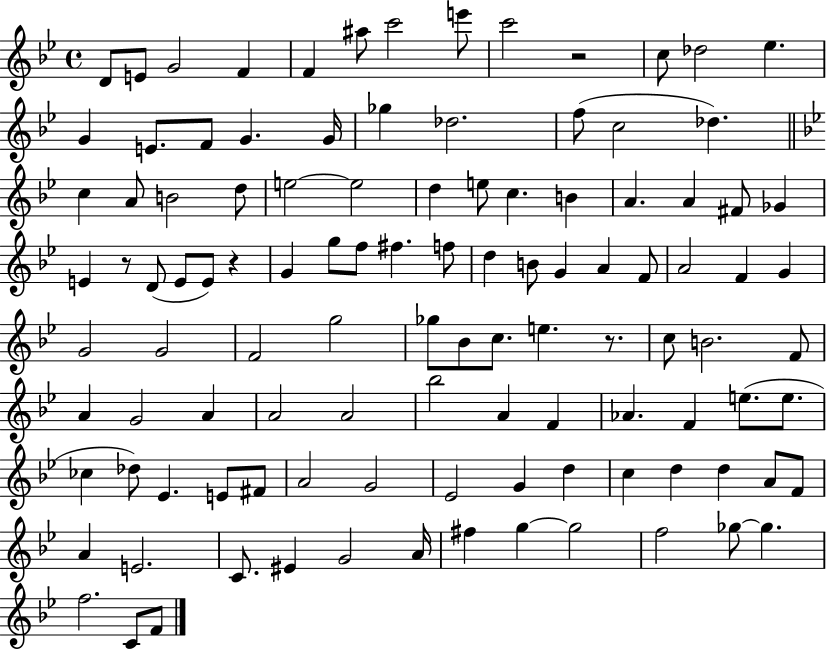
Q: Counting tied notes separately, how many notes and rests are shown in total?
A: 110